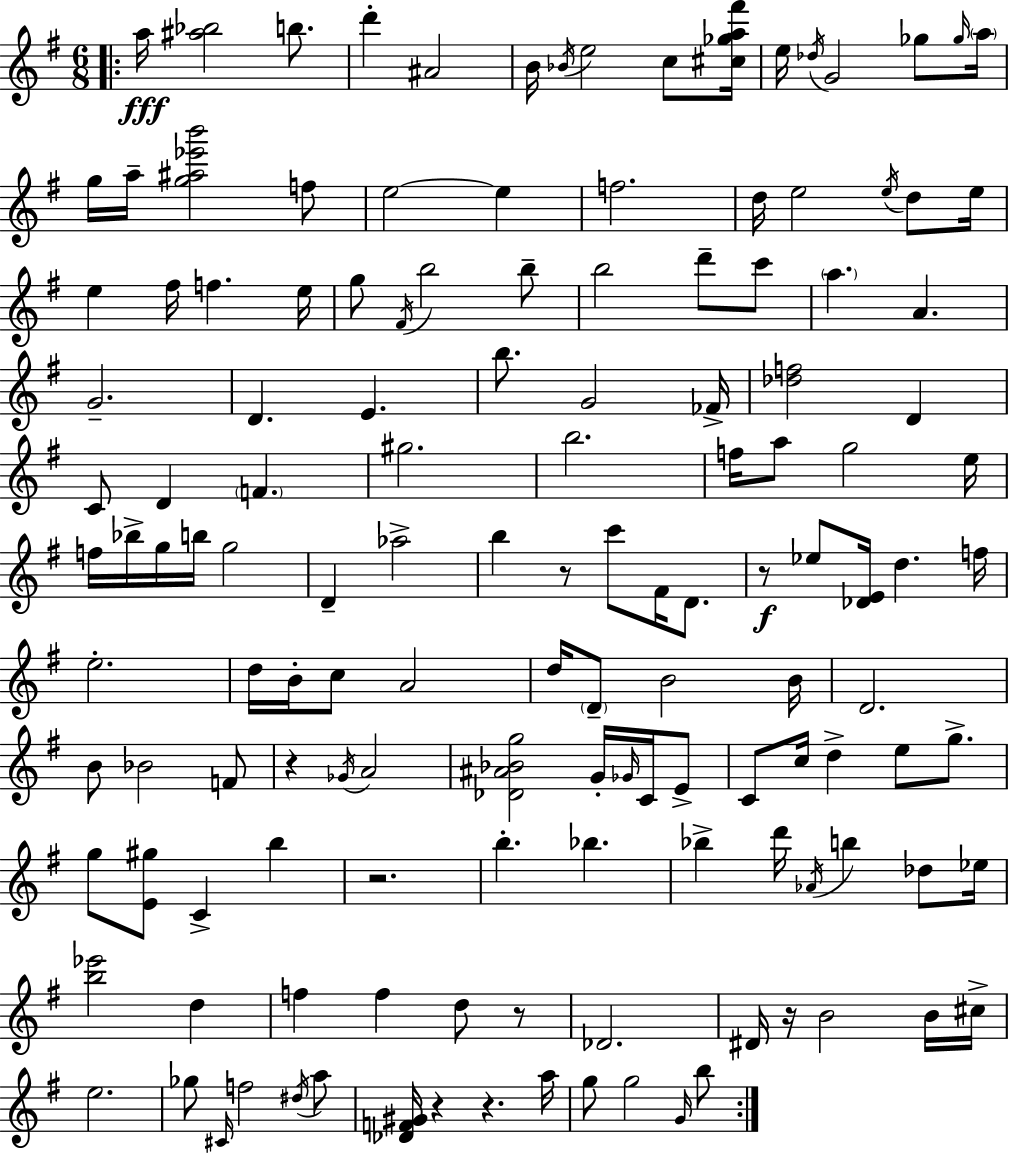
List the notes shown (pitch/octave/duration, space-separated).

A5/s [A#5,Bb5]/h B5/e. D6/q A#4/h B4/s {Bb4/s} E5/h C5/e [C#5,Gb5,A5,F#6]/s E5/s {Db5/s} G4/h Gb5/e {Gb5/s} A5/s G5/s A5/s [G5,A#5,Eb6,B6]/h F5/e E5/h E5/q F5/h. D5/s E5/h {E5/s} D5/e E5/s E5/q F#5/s F5/q. E5/s G5/e {F#4/s} B5/h B5/e B5/h D6/e C6/e A5/q. A4/q. G4/h. D4/q. E4/q. B5/e. G4/h Fb4/s [Db5,F5]/h D4/q C4/e D4/q F4/q. G#5/h. B5/h. F5/s A5/e G5/h E5/s F5/s Bb5/s G5/s B5/s G5/h D4/q Ab5/h B5/q R/e C6/e F#4/s D4/e. R/e Eb5/e [Db4,E4]/s D5/q. F5/s E5/h. D5/s B4/s C5/e A4/h D5/s D4/e B4/h B4/s D4/h. B4/e Bb4/h F4/e R/q {Gb4/s} A4/h [Db4,A#4,Bb4,G5]/h G4/s {Gb4/s} C4/s E4/e C4/e C5/s D5/q E5/e G5/e. G5/e [E4,G#5]/e C4/q B5/q R/h. B5/q. Bb5/q. Bb5/q D6/s {Ab4/s} B5/q Db5/e Eb5/s [B5,Eb6]/h D5/q F5/q F5/q D5/e R/e Db4/h. D#4/s R/s B4/h B4/s C#5/s E5/h. Gb5/e {C#4/s} F5/h {D#5/s} A5/e [Db4,F4,G#4]/s R/q R/q. A5/s G5/e G5/h {G4/s} B5/e